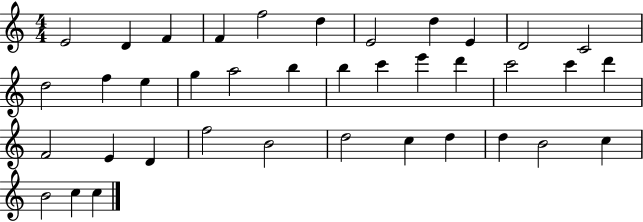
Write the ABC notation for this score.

X:1
T:
M:4/4
L:1/8
K:C
E4 D2 F2 | F2 f4 d2 | E4 d2 E2 | D4 C4 |
d4 f2 e2 | g2 a4 b2 | b2 c'2 e'2 d'2 | c'4 c'2 d'2 |
F4 E2 D2 | f4 B4 | d4 c2 d2 | d2 B4 c2 |
B4 c2 c2 |]